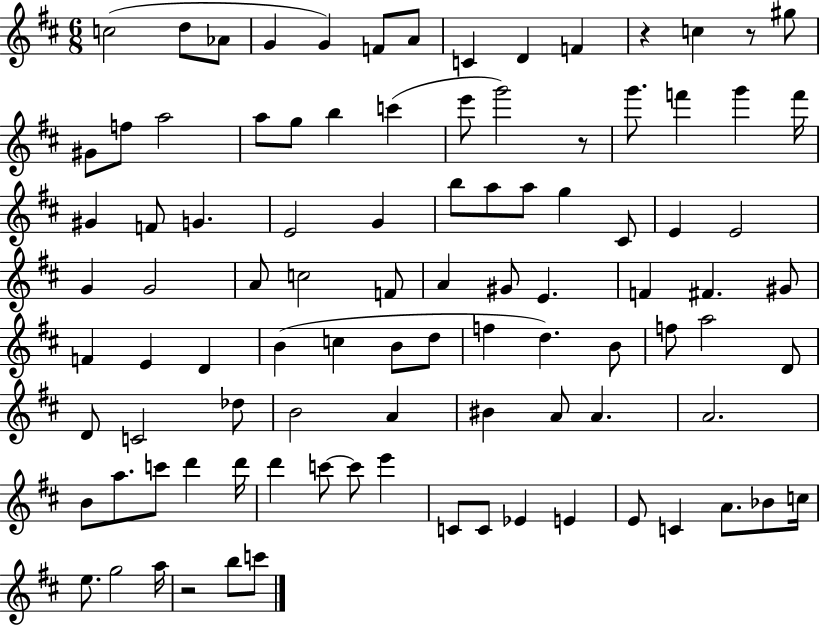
{
  \clef treble
  \numericTimeSignature
  \time 6/8
  \key d \major
  c''2( d''8 aes'8 | g'4 g'4) f'8 a'8 | c'4 d'4 f'4 | r4 c''4 r8 gis''8 | \break gis'8 f''8 a''2 | a''8 g''8 b''4 c'''4( | e'''8 g'''2) r8 | g'''8. f'''4 g'''4 f'''16 | \break gis'4 f'8 g'4. | e'2 g'4 | b''8 a''8 a''8 g''4 cis'8 | e'4 e'2 | \break g'4 g'2 | a'8 c''2 f'8 | a'4 gis'8 e'4. | f'4 fis'4. gis'8 | \break f'4 e'4 d'4 | b'4( c''4 b'8 d''8 | f''4 d''4.) b'8 | f''8 a''2 d'8 | \break d'8 c'2 des''8 | b'2 a'4 | bis'4 a'8 a'4. | a'2. | \break b'8 a''8. c'''8 d'''4 d'''16 | d'''4 c'''8~ c'''8 e'''4 | c'8 c'8 ees'4 e'4 | e'8 c'4 a'8. bes'8 c''16 | \break e''8. g''2 a''16 | r2 b''8 c'''8 | \bar "|."
}